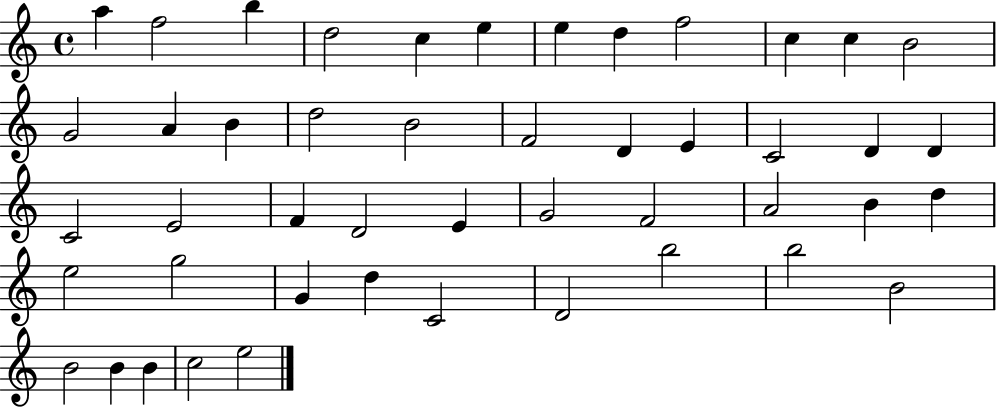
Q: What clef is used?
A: treble